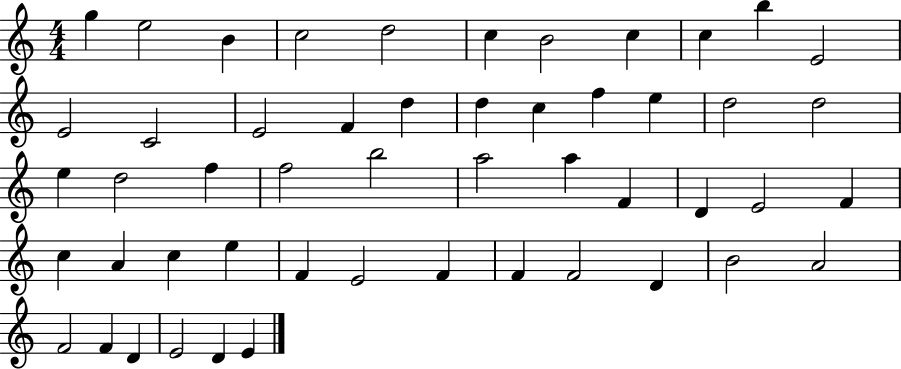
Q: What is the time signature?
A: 4/4